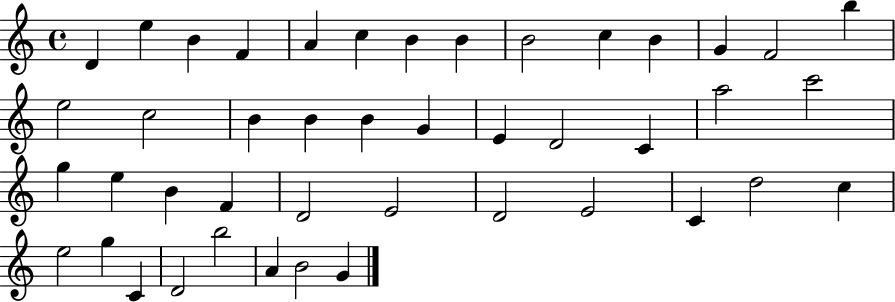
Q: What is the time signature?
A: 4/4